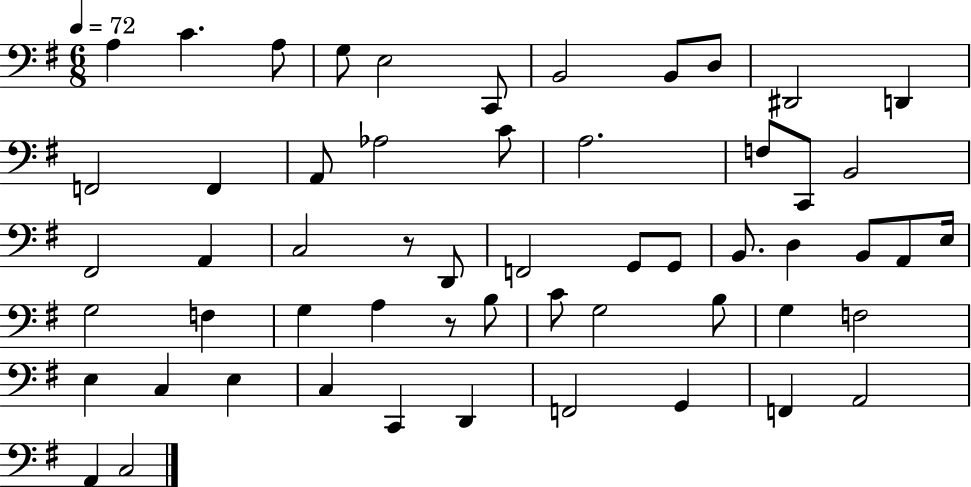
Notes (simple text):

A3/q C4/q. A3/e G3/e E3/h C2/e B2/h B2/e D3/e D#2/h D2/q F2/h F2/q A2/e Ab3/h C4/e A3/h. F3/e C2/e B2/h F#2/h A2/q C3/h R/e D2/e F2/h G2/e G2/e B2/e. D3/q B2/e A2/e E3/s G3/h F3/q G3/q A3/q R/e B3/e C4/e G3/h B3/e G3/q F3/h E3/q C3/q E3/q C3/q C2/q D2/q F2/h G2/q F2/q A2/h A2/q C3/h